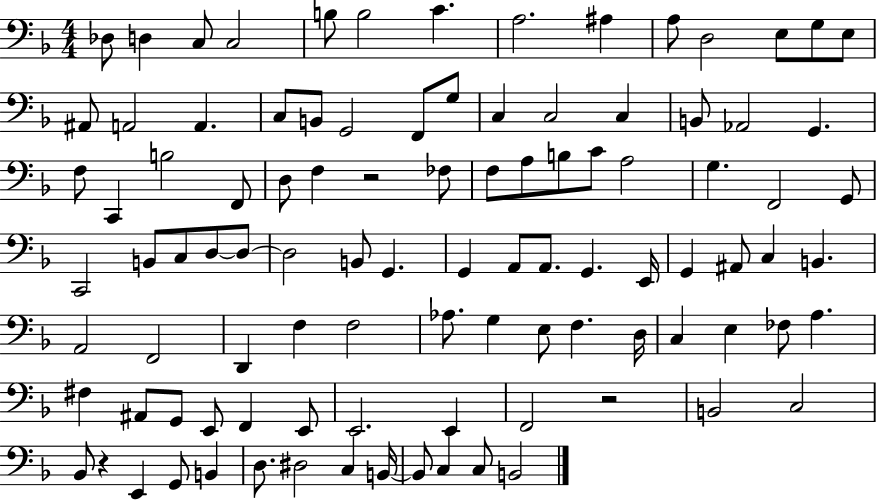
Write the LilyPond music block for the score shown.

{
  \clef bass
  \numericTimeSignature
  \time 4/4
  \key f \major
  des8 d4 c8 c2 | b8 b2 c'4. | a2. ais4 | a8 d2 e8 g8 e8 | \break ais,8 a,2 a,4. | c8 b,8 g,2 f,8 g8 | c4 c2 c4 | b,8 aes,2 g,4. | \break f8 c,4 b2 f,8 | d8 f4 r2 fes8 | f8 a8 b8 c'8 a2 | g4. f,2 g,8 | \break c,2 b,8 c8 d8~ d8~ | d2 b,8 g,4. | g,4 a,8 a,8. g,4. e,16 | g,4 ais,8 c4 b,4. | \break a,2 f,2 | d,4 f4 f2 | aes8. g4 e8 f4. d16 | c4 e4 fes8 a4. | \break fis4 ais,8 g,8 e,8 f,4 e,8 | e,2. e,4 | f,2 r2 | b,2 c2 | \break bes,8 r4 e,4 g,8 b,4 | d8. dis2 c4 b,16~ | b,8 c4 c8 b,2 | \bar "|."
}